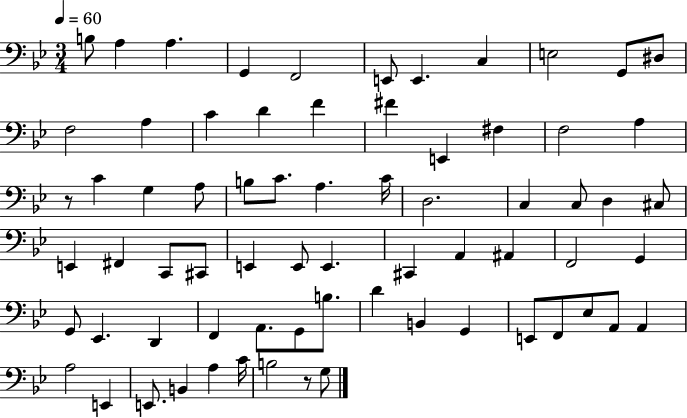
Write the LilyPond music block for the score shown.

{
  \clef bass
  \numericTimeSignature
  \time 3/4
  \key bes \major
  \tempo 4 = 60
  b8 a4 a4. | g,4 f,2 | e,8 e,4. c4 | e2 g,8 dis8 | \break f2 a4 | c'4 d'4 f'4 | fis'4 e,4 fis4 | f2 a4 | \break r8 c'4 g4 a8 | b8 c'8. a4. c'16 | d2. | c4 c8 d4 cis8 | \break e,4 fis,4 c,8 cis,8 | e,4 e,8 e,4. | cis,4 a,4 ais,4 | f,2 g,4 | \break g,8 ees,4. d,4 | f,4 a,8. g,8 b8. | d'4 b,4 g,4 | e,8 f,8 ees8 a,8 a,4 | \break a2 e,4 | e,8. b,4 a4 c'16 | b2 r8 g8 | \bar "|."
}